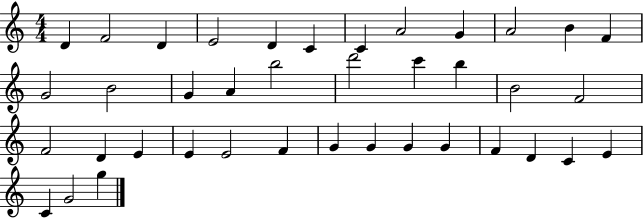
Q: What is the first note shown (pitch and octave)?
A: D4